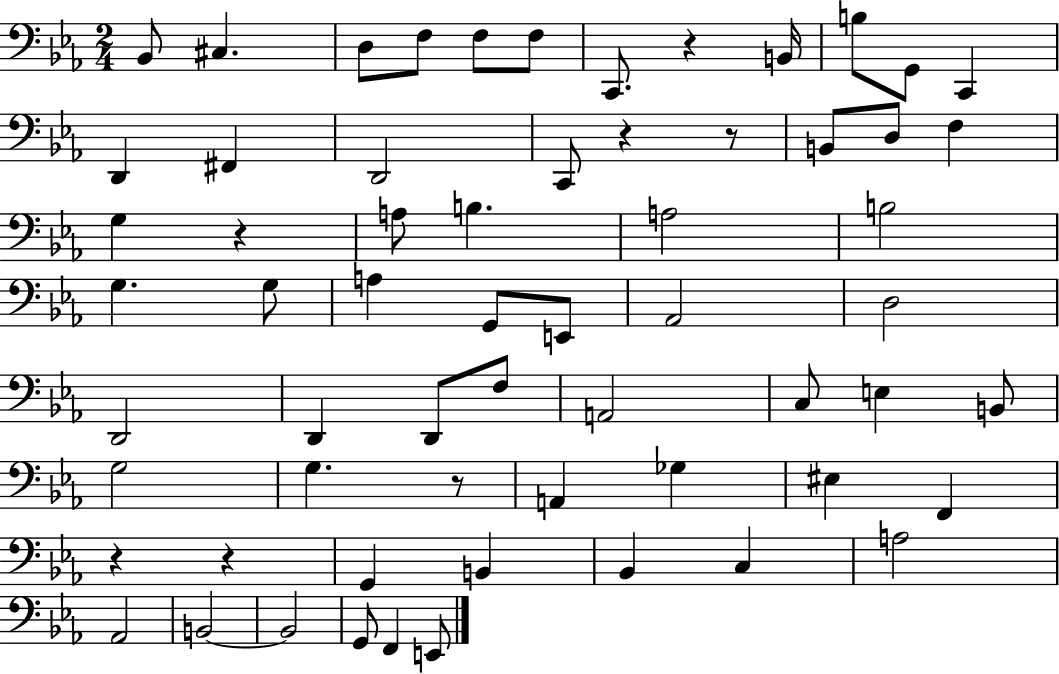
Bb2/e C#3/q. D3/e F3/e F3/e F3/e C2/e. R/q B2/s B3/e G2/e C2/q D2/q F#2/q D2/h C2/e R/q R/e B2/e D3/e F3/q G3/q R/q A3/e B3/q. A3/h B3/h G3/q. G3/e A3/q G2/e E2/e Ab2/h D3/h D2/h D2/q D2/e F3/e A2/h C3/e E3/q B2/e G3/h G3/q. R/e A2/q Gb3/q E#3/q F2/q R/q R/q G2/q B2/q Bb2/q C3/q A3/h Ab2/h B2/h B2/h G2/e F2/q E2/e